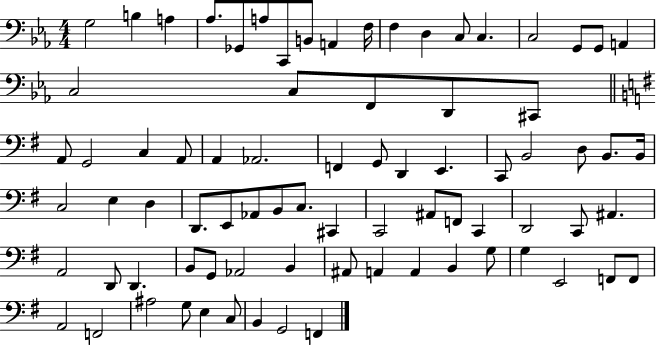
G3/h B3/q A3/q Ab3/e. Gb2/e A3/e C2/e B2/e A2/q F3/s F3/q D3/q C3/e C3/q. C3/h G2/e G2/e A2/q C3/h C3/e F2/e D2/e C#2/e A2/e G2/h C3/q A2/e A2/q Ab2/h. F2/q G2/e D2/q E2/q. C2/e B2/h D3/e B2/e. B2/s C3/h E3/q D3/q D2/e. E2/e Ab2/e B2/e C3/e. C#2/q C2/h A#2/e F2/e C2/q D2/h C2/e A#2/q. A2/h D2/e D2/q. B2/e G2/e Ab2/h B2/q A#2/e A2/q A2/q B2/q G3/e G3/q E2/h F2/e F2/e A2/h F2/h A#3/h G3/e E3/q C3/e B2/q G2/h F2/q